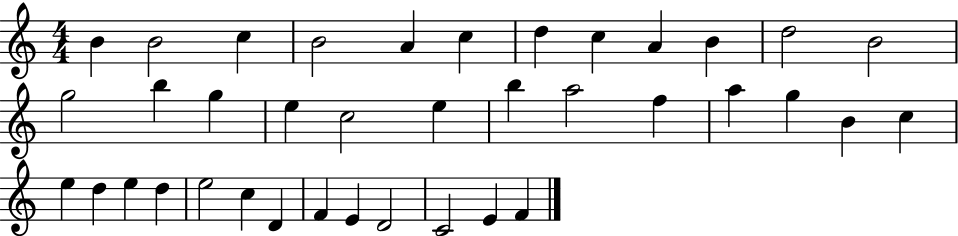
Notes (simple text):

B4/q B4/h C5/q B4/h A4/q C5/q D5/q C5/q A4/q B4/q D5/h B4/h G5/h B5/q G5/q E5/q C5/h E5/q B5/q A5/h F5/q A5/q G5/q B4/q C5/q E5/q D5/q E5/q D5/q E5/h C5/q D4/q F4/q E4/q D4/h C4/h E4/q F4/q